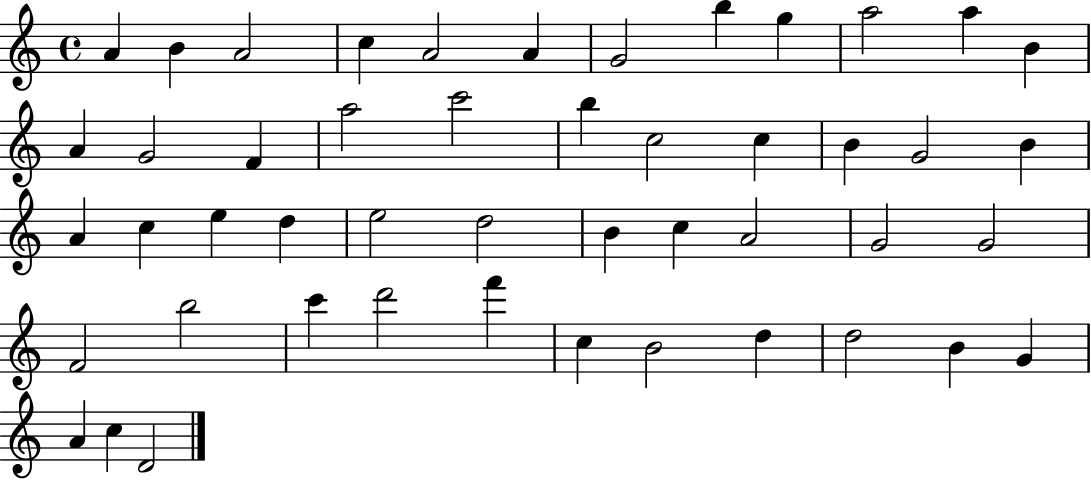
X:1
T:
M:C
L:1/8
K:C
A2 B2 A4 | c2 A4 A2 | G4 b2 g2 | a4 a2 B2 |
A2 G4 F2 | a4 c'4 | b2 c4 c2 | B2 G4 B2 |
A2 c2 e2 d2 | e4 d4 | B2 c2 A4 | G4 G4 |
F4 b4 | c'2 d'4 f'2 | c2 B4 d2 | d4 B2 G2 |
A2 c2 D4 |]